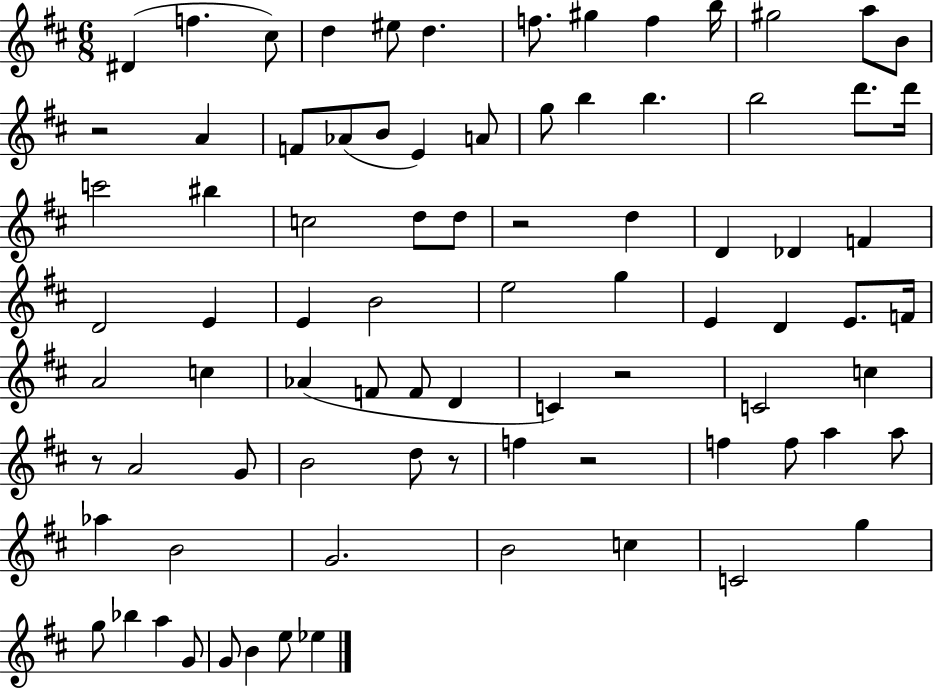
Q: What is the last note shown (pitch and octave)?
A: Eb5